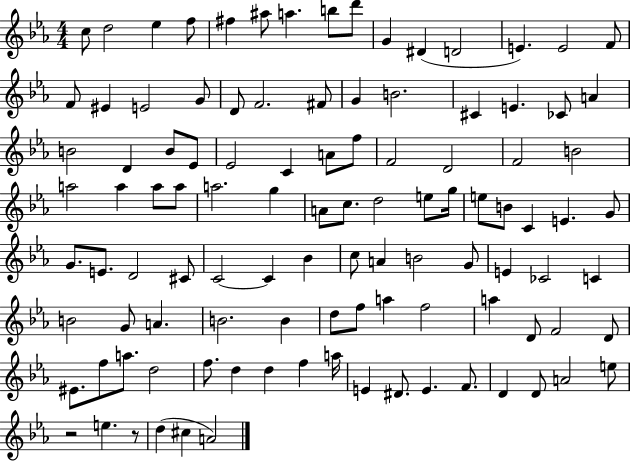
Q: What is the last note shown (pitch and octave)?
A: A4